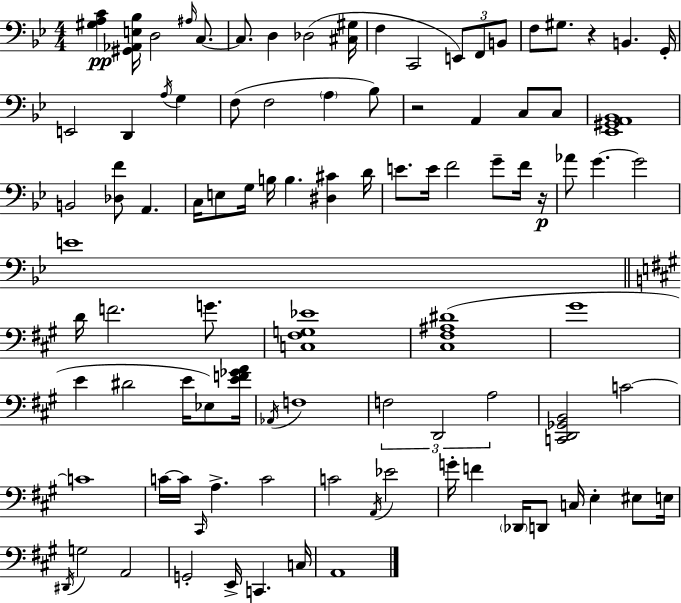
{
  \clef bass
  \numericTimeSignature
  \time 4/4
  \key g \minor
  <gis a c'>4\pp <gis, aes, e bes>16 d2 \grace { ais16 } c8.~ | c8. d4 des2( <cis gis>16 | f4 c,2 \tuplet 3/2 { e,8) f,8 b,8 } | f8 gis8. r4 b,4. g,16-. | \break e,2 d,4 \acciaccatura { a16 } g4 | f8( f2 \parenthesize a4 bes8) | r2 a,4 c8 c8 | <ees, gis, a, bes,>1 | \break b,2 <des f'>8 a,4. | c16 e8 g16 b16 b4. <dis cis'>4 d'16 | e'8. e'16 f'2 g'8-- f'16 r16\p | aes'8 g'4.~ g'2 | \break e'1 | \bar "||" \break \key a \major d'16 f'2. g'8. | <c fis g ees'>1 | <cis fis ais dis'>1( | gis'1 | \break e'4 dis'2 e'16 ees8) <e' f' ges' a'>16 | \acciaccatura { aes,16 } f1 | \tuplet 3/2 { f2 d,2 a2 } | <c, d, ges, b,>2 c'2~ | \break c'1 | c'16~ c'16 \grace { cis,16 } a4.-> c'2 | c'2 \acciaccatura { a,16 } ees'2 | g'16-. f'4 \parenthesize des,16 d,8 c16 e4-. eis8 e16 | \break \acciaccatura { dis,16 } g2 a,2 | g,2-. e,16-> c,4. c16 | a,1 | \bar "|."
}